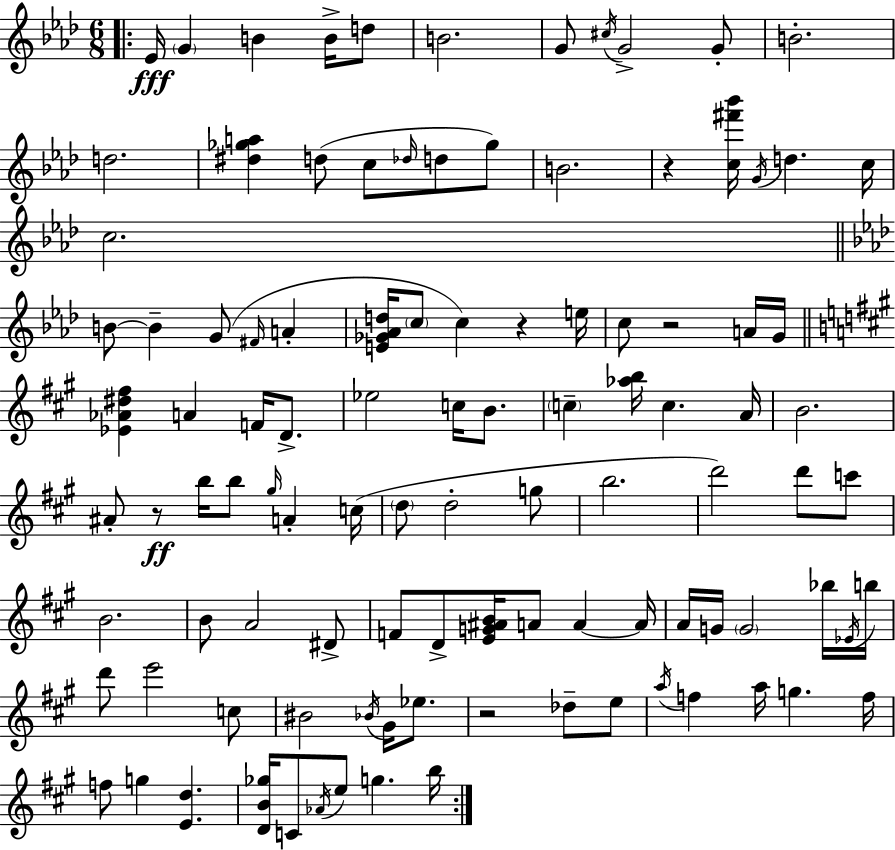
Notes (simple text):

Eb4/s G4/q B4/q B4/s D5/e B4/h. G4/e {C#5/s} G4/h G4/e B4/h. D5/h. [D#5,Gb5,A5]/q D5/e C5/e {Db5/s} D5/e Gb5/e B4/h. R/q [C5,F#6,Bb6]/s {G4/s} D5/q. C5/s C5/h. B4/e B4/q G4/e {F#4/s} A4/q [E4,Gb4,Ab4,D5]/s C5/e C5/q R/q E5/s C5/e R/h A4/s G4/s [Eb4,Ab4,D#5,F#5]/q A4/q F4/s D4/e. Eb5/h C5/s B4/e. C5/q [Ab5,B5]/s C5/q. A4/s B4/h. A#4/e R/e B5/s B5/e {G#5/s} A4/q C5/s D5/e D5/h G5/e B5/h. D6/h D6/e C6/e B4/h. B4/e A4/h D#4/e F4/e D4/e [E4,G4,A#4,B4]/s A4/e A4/q A4/s A4/s G4/s G4/h Bb5/s {Eb4/s} B5/s D6/e E6/h C5/e B#4/h {Bb4/s} G#4/s Eb5/e. R/h Db5/e E5/e {A5/s} F5/q A5/s G5/q. F5/s F5/e G5/q [E4,D5]/q. [D4,B4,Gb5]/s C4/e {Ab4/s} E5/e G5/q. B5/s